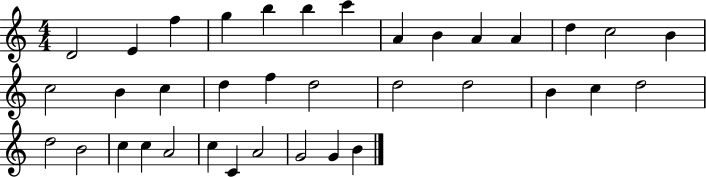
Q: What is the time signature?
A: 4/4